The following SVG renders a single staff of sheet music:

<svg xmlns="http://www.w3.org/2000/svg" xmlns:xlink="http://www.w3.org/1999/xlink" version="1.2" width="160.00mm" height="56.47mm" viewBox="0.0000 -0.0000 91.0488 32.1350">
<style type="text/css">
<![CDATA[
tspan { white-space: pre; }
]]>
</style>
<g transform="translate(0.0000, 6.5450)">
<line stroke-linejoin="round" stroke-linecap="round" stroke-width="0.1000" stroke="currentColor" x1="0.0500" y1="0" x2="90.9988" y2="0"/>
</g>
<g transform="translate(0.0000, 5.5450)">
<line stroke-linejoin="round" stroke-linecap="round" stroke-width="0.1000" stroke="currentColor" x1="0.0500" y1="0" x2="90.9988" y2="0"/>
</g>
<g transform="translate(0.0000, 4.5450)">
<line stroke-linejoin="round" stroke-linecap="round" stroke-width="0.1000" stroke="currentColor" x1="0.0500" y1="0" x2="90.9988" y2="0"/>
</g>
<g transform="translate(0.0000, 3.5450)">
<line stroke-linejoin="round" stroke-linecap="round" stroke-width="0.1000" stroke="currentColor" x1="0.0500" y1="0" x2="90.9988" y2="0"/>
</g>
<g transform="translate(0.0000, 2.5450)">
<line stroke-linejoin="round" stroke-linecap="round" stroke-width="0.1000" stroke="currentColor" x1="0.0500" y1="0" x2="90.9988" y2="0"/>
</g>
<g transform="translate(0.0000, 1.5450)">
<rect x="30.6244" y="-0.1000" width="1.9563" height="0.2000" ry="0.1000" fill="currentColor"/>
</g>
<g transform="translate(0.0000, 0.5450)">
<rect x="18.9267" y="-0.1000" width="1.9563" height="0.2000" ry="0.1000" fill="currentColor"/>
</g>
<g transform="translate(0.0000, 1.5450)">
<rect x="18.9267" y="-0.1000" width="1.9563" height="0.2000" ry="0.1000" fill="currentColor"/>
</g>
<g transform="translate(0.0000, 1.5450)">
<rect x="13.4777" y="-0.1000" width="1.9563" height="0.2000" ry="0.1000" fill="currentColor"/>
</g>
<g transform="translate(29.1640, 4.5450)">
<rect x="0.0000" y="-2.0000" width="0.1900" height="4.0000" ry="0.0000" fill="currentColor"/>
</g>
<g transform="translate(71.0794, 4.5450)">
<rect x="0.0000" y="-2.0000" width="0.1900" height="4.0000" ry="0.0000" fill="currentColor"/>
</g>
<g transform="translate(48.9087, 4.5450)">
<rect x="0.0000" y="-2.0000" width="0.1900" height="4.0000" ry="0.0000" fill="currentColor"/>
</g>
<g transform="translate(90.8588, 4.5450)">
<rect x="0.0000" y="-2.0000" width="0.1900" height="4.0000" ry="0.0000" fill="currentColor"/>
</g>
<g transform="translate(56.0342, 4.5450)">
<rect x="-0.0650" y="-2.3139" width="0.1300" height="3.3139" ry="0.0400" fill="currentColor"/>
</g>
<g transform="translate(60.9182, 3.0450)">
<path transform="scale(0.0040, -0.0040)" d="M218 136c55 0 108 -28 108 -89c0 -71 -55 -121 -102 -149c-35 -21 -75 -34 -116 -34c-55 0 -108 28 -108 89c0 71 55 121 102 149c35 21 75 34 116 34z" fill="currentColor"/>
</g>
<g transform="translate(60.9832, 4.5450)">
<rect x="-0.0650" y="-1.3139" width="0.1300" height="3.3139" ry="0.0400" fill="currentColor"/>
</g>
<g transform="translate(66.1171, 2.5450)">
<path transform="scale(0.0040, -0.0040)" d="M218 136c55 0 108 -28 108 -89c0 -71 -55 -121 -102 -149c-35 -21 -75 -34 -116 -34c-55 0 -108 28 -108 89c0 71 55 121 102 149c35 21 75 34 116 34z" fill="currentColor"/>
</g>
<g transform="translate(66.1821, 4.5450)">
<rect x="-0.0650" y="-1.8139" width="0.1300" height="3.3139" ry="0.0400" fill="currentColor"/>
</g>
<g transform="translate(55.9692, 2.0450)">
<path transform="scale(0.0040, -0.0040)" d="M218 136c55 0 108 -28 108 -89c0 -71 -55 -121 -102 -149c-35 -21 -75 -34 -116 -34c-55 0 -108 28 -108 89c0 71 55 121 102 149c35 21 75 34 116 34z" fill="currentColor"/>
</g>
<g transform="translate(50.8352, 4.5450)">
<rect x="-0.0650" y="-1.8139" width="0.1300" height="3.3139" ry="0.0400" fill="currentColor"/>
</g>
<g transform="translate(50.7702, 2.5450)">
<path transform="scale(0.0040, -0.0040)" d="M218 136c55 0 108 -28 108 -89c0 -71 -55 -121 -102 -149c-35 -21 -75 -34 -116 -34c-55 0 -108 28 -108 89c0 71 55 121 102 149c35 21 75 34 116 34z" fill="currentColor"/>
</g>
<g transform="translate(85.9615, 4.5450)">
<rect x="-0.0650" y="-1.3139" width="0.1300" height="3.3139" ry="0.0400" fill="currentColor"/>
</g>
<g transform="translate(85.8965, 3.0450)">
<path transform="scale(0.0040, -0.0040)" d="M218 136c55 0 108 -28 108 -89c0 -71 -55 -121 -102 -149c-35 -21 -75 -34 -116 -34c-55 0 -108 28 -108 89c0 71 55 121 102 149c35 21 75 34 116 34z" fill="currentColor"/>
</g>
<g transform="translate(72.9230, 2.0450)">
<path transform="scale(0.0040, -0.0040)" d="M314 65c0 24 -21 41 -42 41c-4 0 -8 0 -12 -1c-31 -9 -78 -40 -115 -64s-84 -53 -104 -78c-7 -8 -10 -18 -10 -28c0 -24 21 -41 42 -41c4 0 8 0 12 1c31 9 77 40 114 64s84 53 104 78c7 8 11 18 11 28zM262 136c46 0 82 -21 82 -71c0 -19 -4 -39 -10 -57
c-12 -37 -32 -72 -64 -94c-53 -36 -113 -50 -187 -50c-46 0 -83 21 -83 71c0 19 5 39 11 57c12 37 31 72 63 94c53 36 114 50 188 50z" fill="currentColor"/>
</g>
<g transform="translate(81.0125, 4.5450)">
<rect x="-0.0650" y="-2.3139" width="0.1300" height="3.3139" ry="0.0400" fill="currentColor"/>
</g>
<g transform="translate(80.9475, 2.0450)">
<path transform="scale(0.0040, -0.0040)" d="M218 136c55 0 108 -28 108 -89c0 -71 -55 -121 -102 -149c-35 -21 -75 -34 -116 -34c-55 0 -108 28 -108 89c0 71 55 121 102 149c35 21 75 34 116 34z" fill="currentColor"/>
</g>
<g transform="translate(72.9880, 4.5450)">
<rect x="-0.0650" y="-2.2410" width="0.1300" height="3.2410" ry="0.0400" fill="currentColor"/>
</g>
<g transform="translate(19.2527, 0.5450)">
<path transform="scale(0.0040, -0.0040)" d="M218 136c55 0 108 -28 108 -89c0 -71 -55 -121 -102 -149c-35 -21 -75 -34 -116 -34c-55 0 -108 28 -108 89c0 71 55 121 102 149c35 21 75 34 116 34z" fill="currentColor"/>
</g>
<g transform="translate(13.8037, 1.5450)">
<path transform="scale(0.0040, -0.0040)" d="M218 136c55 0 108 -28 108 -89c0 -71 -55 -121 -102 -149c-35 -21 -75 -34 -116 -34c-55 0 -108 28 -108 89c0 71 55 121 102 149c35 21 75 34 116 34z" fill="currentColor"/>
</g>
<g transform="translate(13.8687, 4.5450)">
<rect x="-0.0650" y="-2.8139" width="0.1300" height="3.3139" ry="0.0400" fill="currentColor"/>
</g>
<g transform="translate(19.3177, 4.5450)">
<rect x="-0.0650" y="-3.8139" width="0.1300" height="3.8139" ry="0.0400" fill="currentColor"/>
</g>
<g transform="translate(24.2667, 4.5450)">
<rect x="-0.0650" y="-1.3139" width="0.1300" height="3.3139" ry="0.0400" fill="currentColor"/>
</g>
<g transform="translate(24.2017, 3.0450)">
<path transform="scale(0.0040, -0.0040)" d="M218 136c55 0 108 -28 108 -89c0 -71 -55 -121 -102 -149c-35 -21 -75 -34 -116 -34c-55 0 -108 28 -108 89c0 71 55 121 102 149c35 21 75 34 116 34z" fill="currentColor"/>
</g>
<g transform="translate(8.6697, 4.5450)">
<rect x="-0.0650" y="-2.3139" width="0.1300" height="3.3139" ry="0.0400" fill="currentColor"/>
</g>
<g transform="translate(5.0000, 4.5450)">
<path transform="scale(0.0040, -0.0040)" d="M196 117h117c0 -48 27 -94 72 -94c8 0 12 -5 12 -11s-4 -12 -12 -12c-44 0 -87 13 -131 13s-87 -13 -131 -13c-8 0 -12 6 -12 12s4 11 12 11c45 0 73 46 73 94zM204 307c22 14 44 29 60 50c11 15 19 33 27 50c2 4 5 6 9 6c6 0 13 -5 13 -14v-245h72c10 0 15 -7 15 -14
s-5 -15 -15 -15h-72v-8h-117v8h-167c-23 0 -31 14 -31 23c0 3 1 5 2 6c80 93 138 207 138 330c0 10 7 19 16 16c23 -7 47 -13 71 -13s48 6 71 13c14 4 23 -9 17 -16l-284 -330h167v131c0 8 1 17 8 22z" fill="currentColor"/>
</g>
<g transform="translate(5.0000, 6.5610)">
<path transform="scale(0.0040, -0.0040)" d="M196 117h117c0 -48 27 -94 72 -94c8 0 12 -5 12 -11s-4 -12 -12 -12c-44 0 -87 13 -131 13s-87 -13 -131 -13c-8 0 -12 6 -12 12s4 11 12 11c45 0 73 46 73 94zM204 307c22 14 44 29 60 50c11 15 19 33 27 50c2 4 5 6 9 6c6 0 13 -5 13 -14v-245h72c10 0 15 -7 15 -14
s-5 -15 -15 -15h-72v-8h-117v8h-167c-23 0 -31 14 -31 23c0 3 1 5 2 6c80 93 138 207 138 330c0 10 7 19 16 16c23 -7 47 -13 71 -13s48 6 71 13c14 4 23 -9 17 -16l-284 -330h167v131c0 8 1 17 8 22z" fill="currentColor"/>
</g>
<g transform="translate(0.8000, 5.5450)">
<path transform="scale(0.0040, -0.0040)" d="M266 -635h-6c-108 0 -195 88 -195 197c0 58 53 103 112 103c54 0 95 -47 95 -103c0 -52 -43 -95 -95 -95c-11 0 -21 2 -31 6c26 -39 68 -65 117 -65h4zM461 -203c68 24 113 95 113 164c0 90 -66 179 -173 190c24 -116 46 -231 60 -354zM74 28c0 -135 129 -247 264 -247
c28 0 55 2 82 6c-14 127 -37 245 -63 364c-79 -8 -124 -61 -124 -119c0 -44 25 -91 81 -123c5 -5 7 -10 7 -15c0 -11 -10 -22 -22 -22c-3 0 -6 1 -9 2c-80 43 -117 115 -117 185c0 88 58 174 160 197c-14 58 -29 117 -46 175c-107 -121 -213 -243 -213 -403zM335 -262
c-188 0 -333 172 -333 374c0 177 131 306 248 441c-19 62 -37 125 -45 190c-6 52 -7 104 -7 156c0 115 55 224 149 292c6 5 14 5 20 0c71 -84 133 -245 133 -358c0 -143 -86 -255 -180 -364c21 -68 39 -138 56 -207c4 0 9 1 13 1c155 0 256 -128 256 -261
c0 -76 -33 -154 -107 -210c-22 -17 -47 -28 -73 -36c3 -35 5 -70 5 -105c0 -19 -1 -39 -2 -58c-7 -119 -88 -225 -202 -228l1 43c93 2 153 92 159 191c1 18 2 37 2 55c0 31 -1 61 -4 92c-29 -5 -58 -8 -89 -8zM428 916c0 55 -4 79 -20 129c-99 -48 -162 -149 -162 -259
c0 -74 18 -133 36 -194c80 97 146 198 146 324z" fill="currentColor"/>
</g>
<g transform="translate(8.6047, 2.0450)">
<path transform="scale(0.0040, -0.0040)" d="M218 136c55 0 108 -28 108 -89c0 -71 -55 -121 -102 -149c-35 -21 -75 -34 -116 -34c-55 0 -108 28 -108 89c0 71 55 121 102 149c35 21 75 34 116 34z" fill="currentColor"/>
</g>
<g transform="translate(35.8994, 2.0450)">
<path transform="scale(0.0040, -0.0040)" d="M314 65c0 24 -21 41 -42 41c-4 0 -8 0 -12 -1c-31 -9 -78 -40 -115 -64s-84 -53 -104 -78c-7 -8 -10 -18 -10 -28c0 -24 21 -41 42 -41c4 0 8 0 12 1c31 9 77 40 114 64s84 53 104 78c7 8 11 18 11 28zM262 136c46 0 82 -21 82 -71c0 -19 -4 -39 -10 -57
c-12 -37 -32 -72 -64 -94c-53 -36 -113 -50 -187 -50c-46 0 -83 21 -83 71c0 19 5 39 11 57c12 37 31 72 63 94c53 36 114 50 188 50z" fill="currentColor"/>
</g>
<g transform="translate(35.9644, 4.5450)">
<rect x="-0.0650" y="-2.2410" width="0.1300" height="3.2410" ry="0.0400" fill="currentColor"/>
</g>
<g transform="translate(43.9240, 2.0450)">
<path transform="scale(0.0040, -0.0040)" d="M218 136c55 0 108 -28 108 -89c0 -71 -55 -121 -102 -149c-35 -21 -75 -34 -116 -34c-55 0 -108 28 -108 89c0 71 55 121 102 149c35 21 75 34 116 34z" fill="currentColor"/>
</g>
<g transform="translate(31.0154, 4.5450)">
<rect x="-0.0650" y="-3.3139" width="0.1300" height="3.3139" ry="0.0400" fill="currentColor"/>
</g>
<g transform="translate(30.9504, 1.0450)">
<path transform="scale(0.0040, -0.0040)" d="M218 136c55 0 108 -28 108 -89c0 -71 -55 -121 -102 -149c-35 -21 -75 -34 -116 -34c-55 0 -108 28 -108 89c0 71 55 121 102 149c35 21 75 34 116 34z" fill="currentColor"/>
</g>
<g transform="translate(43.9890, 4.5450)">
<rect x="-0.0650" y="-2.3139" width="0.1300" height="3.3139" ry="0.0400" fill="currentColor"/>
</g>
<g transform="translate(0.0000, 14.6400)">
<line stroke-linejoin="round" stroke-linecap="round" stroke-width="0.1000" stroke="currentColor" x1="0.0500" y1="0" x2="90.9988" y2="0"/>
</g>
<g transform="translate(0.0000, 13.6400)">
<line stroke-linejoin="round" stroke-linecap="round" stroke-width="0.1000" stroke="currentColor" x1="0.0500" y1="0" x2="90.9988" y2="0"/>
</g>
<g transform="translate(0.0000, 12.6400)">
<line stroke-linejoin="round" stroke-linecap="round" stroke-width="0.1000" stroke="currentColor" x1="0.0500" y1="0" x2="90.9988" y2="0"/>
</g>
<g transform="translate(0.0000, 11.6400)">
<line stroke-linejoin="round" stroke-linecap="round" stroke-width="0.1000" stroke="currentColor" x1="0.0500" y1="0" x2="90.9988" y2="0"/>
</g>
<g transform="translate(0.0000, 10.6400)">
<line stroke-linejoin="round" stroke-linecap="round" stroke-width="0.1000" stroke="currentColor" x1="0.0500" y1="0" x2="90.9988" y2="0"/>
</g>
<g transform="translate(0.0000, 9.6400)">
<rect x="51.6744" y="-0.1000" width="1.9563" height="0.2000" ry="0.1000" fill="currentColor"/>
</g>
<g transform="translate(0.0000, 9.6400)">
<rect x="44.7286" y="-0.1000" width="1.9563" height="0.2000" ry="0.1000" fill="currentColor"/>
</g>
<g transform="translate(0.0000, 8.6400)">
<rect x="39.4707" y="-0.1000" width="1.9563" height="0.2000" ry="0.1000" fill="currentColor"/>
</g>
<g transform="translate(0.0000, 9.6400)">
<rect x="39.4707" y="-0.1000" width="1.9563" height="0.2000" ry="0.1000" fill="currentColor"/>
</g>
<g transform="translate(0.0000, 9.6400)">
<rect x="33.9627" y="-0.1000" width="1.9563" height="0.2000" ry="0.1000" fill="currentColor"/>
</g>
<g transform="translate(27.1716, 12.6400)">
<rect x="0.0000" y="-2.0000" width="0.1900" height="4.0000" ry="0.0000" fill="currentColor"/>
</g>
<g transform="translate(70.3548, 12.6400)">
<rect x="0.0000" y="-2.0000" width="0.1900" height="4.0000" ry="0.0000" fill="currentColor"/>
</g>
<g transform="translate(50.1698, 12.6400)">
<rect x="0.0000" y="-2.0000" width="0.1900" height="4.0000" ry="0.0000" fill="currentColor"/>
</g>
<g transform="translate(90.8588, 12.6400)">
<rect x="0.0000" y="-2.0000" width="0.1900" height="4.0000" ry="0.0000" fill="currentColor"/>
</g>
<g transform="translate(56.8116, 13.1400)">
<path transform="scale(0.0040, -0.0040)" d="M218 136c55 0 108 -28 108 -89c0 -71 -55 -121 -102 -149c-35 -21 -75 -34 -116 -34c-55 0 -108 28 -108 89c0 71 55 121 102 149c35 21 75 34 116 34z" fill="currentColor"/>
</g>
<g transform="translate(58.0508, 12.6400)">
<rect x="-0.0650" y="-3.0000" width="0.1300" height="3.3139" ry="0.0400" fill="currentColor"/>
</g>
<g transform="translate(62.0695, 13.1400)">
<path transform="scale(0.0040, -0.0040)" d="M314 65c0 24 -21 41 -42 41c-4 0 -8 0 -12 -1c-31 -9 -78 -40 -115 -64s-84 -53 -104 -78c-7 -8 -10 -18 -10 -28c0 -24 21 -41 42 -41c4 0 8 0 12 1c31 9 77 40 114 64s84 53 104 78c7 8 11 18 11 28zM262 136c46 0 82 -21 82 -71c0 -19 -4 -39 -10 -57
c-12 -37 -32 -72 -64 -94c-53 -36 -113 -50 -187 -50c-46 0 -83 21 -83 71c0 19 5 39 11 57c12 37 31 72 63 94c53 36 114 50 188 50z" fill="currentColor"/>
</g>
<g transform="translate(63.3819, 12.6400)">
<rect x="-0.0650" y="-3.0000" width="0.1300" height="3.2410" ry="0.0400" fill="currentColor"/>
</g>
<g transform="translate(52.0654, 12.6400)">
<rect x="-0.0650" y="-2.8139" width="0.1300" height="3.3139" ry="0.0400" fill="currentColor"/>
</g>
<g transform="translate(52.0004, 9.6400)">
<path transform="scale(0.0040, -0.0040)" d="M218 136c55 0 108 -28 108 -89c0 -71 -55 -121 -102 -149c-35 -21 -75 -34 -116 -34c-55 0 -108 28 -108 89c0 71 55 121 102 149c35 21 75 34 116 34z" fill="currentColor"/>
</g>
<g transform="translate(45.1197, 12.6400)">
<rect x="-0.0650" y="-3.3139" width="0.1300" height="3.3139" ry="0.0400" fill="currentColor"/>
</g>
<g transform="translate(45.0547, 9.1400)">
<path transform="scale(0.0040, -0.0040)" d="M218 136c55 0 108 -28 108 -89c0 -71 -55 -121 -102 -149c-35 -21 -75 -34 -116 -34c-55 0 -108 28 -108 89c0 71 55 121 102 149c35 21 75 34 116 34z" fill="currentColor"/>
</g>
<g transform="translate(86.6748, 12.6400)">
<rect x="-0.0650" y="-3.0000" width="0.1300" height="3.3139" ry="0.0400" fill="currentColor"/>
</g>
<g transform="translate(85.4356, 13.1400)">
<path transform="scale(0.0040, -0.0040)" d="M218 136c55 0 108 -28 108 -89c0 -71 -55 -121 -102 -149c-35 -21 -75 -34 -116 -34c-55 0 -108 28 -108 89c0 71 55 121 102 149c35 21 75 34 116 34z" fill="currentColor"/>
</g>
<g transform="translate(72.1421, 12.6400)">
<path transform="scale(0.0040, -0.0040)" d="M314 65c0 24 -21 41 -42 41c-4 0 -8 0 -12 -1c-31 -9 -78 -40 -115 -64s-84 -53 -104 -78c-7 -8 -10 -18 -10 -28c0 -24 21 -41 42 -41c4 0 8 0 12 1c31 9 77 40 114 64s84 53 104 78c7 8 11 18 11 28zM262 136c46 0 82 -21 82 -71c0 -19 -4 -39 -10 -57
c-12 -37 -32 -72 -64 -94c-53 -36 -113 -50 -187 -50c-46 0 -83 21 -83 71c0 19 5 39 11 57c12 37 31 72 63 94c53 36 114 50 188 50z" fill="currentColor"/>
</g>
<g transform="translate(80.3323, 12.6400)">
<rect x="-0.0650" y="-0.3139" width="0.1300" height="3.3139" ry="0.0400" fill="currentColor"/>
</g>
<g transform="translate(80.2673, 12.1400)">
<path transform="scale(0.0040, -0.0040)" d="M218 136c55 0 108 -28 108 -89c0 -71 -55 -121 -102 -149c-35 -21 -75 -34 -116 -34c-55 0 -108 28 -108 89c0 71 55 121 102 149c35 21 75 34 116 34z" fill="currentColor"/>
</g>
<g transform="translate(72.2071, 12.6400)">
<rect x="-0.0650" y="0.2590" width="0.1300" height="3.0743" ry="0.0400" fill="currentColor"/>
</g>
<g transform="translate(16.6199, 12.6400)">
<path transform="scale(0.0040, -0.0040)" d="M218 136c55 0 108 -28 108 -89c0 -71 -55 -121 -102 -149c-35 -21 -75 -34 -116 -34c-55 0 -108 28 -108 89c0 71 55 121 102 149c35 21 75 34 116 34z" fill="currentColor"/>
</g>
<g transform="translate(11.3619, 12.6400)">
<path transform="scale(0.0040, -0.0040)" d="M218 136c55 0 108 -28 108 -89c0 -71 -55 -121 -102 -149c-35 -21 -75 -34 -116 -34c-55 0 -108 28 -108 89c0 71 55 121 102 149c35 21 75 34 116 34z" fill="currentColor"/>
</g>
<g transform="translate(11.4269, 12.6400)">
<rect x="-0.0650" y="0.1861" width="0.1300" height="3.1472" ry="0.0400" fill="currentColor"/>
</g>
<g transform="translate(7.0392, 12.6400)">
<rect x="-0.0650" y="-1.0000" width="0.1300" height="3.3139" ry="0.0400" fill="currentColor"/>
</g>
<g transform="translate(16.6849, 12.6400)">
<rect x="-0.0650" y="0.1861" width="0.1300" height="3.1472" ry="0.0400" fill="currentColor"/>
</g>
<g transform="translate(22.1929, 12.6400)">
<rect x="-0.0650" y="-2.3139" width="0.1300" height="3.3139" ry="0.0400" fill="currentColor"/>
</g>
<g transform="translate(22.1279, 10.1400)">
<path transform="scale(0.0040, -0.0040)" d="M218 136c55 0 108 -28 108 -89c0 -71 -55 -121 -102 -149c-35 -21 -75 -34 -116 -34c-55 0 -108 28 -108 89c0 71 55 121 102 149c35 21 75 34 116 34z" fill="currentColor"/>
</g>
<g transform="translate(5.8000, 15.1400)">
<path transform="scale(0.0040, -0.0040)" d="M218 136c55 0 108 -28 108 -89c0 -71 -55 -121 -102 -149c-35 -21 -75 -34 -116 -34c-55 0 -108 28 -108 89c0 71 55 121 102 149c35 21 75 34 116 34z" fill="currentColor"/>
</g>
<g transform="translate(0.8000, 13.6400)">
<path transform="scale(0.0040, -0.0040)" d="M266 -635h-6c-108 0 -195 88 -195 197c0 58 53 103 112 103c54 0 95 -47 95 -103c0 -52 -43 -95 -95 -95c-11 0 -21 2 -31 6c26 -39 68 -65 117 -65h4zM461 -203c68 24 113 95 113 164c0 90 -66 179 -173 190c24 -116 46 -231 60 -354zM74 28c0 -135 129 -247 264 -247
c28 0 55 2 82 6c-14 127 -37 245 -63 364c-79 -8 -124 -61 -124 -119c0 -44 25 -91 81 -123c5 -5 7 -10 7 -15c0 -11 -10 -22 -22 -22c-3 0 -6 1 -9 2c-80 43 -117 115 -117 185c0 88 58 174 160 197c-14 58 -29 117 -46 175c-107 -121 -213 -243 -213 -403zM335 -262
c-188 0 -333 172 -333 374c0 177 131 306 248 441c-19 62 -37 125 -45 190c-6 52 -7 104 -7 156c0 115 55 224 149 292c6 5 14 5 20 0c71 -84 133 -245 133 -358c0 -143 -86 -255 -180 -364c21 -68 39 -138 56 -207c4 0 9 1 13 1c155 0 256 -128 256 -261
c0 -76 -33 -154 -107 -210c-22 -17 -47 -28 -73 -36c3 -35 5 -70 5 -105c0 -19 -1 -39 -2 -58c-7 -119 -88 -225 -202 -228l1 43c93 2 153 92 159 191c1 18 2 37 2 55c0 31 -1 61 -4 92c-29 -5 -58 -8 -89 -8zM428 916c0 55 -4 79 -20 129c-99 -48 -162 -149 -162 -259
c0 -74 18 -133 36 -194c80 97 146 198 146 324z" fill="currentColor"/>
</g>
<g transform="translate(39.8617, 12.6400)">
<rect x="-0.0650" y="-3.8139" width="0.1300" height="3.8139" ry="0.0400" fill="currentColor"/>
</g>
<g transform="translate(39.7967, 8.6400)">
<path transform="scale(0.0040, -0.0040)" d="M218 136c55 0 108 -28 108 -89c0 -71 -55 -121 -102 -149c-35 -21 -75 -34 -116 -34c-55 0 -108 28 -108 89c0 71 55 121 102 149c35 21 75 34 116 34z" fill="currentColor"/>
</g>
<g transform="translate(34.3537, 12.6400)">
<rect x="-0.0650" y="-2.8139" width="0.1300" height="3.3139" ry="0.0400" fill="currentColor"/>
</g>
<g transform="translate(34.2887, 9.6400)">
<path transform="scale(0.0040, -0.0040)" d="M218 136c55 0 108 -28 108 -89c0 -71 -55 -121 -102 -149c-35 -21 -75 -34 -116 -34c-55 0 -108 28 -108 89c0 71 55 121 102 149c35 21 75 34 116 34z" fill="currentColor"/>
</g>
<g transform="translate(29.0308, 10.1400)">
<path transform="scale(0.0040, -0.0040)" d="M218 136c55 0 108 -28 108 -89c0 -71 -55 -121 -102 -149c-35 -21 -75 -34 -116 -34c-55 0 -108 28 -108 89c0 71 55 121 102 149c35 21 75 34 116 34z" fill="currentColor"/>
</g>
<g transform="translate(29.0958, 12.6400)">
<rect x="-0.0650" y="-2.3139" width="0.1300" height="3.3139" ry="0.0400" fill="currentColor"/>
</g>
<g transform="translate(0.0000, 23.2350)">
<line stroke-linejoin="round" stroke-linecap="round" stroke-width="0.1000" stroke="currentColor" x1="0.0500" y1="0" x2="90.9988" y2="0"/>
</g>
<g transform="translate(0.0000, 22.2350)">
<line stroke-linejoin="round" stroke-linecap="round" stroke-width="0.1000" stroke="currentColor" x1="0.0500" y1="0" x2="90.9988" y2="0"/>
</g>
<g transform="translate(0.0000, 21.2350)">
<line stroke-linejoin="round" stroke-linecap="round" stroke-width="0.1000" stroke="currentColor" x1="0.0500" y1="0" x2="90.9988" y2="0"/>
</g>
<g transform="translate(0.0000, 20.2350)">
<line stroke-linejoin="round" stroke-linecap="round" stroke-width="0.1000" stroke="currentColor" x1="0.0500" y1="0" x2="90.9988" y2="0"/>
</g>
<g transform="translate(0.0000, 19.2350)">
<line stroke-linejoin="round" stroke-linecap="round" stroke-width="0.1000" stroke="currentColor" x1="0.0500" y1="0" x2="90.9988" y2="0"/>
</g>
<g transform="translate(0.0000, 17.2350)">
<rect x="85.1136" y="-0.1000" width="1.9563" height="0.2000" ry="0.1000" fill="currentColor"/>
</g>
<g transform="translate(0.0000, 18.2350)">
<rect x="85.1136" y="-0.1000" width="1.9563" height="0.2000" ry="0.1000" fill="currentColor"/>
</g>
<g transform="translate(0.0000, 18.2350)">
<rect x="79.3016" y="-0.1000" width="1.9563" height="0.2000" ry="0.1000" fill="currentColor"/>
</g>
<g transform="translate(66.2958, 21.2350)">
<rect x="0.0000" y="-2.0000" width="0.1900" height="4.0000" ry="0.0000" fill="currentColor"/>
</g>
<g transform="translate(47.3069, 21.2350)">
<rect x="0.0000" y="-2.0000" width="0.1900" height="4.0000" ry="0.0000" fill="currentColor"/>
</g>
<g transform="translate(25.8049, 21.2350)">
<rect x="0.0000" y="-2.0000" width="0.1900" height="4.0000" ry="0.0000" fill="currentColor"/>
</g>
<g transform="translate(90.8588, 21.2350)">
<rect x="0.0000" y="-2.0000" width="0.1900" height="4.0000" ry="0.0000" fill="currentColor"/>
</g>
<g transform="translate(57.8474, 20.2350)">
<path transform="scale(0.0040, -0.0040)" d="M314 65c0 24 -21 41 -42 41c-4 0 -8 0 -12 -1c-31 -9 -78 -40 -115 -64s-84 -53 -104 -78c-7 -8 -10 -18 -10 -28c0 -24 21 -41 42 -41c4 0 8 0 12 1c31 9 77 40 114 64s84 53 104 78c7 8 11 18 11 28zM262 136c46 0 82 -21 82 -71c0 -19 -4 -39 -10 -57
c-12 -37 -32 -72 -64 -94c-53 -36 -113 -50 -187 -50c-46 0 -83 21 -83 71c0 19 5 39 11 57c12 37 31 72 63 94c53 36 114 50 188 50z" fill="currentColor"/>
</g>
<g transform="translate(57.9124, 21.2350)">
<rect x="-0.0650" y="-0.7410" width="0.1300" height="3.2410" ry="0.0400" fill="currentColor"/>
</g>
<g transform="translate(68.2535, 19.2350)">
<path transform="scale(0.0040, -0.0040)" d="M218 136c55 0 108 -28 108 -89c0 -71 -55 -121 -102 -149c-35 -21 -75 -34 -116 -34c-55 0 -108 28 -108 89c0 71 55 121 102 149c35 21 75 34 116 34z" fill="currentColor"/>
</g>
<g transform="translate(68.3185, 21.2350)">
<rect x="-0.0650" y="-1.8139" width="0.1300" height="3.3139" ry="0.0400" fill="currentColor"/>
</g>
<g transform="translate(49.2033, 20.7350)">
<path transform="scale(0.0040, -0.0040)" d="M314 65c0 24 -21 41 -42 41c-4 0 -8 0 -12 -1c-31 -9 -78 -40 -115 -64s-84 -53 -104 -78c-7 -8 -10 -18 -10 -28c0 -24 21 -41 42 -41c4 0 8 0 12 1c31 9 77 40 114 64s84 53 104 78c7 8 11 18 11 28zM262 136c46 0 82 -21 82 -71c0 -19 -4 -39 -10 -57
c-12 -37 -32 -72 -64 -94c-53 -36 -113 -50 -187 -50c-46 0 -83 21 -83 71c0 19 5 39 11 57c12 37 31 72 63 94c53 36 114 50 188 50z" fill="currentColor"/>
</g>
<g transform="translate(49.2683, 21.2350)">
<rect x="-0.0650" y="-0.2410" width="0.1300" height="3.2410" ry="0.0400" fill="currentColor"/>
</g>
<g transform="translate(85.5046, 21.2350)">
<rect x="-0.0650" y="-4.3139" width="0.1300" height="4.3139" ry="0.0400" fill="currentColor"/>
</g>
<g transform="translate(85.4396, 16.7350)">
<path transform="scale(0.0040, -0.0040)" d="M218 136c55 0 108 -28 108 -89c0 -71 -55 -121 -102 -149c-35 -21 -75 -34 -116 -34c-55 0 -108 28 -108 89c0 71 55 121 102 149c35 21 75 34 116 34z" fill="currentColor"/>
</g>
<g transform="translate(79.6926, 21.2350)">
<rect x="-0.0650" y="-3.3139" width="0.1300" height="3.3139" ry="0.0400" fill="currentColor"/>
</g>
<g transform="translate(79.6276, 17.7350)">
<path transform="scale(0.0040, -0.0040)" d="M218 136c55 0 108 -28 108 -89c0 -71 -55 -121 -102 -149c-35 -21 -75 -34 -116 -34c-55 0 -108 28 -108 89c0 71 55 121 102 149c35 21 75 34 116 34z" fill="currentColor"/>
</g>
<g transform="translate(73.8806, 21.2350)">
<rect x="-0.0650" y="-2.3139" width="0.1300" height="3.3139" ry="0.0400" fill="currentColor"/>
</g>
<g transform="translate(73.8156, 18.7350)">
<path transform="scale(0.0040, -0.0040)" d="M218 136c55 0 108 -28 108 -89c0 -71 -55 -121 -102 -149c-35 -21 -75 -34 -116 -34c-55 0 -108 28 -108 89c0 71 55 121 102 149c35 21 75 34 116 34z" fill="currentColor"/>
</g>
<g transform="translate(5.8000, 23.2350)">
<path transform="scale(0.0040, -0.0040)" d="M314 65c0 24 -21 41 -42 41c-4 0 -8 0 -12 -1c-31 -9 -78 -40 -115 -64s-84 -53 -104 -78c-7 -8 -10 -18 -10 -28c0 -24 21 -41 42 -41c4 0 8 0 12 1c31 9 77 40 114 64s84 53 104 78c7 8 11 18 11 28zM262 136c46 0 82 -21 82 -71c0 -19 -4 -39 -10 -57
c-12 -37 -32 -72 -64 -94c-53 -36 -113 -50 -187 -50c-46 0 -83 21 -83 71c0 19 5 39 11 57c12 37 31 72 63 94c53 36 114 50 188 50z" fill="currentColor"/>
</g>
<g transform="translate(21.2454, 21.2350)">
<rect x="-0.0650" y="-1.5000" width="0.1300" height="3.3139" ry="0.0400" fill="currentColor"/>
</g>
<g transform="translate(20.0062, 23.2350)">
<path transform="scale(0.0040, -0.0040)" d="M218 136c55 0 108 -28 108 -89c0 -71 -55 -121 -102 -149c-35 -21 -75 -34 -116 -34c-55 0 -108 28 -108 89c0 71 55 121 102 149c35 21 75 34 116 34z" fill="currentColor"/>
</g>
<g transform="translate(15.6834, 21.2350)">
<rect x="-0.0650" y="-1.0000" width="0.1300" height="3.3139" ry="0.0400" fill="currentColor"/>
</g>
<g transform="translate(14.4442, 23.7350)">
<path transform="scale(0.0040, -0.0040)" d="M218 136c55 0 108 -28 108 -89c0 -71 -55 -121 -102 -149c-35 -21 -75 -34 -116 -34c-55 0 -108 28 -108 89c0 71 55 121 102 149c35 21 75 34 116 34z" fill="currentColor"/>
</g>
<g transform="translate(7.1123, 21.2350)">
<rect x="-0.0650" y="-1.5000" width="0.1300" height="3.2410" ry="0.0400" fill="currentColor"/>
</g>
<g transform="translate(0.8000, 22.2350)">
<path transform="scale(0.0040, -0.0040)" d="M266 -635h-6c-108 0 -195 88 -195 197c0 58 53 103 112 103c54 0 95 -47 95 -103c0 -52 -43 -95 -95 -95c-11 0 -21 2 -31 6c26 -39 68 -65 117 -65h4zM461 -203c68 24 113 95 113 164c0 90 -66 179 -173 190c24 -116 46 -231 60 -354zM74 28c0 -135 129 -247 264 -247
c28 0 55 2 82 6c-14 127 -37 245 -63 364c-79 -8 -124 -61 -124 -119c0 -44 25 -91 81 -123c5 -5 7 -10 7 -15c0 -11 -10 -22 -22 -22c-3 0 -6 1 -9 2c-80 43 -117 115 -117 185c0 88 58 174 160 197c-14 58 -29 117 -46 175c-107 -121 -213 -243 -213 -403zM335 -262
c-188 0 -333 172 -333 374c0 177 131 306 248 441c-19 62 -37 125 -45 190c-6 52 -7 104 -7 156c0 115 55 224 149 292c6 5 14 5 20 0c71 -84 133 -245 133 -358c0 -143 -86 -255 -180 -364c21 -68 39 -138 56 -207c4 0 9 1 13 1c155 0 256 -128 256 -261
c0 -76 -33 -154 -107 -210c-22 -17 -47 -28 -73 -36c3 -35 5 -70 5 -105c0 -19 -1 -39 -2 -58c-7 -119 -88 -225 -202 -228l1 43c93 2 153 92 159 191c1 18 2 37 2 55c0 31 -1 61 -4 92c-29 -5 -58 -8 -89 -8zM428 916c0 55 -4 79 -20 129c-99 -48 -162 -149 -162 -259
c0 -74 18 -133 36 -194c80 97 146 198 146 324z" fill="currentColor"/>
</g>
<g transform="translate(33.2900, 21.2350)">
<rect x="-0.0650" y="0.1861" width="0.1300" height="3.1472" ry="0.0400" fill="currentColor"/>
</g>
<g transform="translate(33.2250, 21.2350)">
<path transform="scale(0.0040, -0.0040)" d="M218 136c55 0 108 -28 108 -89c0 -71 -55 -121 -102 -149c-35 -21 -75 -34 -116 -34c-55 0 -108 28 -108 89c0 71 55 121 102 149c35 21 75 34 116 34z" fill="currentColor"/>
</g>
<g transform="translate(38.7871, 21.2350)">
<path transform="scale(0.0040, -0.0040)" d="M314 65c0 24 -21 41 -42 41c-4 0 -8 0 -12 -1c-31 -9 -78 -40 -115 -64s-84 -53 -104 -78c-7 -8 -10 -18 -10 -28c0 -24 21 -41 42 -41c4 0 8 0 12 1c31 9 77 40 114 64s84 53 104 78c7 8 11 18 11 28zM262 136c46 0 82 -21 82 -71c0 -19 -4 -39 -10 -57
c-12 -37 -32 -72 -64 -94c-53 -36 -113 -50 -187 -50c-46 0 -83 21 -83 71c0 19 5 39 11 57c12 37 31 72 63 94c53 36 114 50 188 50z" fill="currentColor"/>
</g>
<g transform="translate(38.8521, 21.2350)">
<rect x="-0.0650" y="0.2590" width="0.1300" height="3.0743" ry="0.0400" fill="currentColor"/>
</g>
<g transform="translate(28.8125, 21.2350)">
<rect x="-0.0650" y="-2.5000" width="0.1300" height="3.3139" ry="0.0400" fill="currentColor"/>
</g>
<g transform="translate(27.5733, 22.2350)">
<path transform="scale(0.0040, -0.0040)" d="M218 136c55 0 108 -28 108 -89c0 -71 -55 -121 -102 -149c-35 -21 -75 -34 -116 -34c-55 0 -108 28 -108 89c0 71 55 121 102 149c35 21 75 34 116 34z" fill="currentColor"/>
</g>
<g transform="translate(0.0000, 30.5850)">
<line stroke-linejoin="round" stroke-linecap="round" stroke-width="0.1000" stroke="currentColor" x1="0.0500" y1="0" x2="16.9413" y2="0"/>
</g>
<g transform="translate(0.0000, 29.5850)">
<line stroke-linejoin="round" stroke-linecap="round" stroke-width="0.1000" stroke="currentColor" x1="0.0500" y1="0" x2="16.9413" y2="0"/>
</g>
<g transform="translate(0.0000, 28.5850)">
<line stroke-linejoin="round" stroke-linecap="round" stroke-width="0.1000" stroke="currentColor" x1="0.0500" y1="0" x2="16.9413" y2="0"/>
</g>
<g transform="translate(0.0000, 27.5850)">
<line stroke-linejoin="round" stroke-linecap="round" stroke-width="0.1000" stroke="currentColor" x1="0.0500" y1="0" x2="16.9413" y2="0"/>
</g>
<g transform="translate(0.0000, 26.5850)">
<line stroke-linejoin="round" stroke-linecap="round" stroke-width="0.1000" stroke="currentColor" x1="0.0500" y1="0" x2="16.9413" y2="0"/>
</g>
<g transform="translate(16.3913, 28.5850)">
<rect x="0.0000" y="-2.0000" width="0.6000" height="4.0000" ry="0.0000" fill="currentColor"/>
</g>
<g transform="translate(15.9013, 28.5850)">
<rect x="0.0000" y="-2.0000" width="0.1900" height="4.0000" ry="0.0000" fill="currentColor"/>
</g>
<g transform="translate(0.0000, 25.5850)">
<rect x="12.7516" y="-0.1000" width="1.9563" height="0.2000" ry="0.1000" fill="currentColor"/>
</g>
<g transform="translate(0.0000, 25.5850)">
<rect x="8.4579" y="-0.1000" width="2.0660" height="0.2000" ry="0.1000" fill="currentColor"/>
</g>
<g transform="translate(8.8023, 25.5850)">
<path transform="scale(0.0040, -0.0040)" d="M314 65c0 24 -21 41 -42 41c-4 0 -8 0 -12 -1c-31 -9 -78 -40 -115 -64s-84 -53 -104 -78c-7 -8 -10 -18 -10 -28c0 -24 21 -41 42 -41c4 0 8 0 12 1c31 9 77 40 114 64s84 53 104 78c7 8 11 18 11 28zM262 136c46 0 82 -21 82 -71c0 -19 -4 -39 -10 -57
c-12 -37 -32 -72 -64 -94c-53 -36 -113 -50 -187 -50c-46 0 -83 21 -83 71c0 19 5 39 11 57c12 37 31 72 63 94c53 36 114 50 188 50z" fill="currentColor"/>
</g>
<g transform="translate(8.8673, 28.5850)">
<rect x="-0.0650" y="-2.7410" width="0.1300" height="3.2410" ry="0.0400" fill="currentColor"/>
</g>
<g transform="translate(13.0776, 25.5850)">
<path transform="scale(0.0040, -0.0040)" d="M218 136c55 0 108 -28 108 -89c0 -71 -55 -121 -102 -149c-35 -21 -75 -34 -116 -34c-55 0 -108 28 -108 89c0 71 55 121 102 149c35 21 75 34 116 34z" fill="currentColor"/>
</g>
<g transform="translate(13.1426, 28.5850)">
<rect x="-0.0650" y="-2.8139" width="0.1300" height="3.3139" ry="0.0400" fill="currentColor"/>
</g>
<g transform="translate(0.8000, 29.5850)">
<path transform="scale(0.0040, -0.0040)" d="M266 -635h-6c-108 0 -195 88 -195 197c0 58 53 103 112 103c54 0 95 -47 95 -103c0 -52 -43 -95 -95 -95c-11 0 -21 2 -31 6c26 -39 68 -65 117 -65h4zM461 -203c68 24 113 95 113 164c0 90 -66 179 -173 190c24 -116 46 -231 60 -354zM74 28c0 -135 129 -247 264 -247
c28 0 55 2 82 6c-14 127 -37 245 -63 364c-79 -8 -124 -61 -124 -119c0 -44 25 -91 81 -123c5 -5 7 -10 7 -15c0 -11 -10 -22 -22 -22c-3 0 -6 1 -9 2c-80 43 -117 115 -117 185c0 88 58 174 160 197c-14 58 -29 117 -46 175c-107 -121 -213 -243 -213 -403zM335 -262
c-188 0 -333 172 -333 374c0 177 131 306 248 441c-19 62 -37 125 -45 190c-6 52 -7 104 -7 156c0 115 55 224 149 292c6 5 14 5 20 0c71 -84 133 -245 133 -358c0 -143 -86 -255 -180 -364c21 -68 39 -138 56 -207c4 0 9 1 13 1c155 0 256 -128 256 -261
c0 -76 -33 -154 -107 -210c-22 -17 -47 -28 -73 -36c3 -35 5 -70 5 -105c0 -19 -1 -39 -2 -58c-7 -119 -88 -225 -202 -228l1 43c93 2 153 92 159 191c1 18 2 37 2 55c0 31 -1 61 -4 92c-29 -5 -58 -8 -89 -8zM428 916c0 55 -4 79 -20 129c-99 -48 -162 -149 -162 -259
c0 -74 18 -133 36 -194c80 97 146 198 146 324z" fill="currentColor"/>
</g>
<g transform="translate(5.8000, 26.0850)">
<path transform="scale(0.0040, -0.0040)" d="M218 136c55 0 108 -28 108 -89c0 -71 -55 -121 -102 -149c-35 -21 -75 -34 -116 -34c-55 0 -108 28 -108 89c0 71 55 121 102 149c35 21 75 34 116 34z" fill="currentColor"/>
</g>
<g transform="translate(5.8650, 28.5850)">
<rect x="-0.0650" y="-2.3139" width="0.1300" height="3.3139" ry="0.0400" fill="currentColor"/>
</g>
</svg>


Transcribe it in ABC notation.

X:1
T:
M:4/4
L:1/8
K:C
g2 a2 c'2 e2 | b2 g4 g2 | f2 g2 e2 f2 | g4 g2 e2 |
D2 B2 B2 g2 | g2 a2 c'2 b2 | a2 A2 A4 | B4 c2 A2 |
E4 D2 E2 | G2 B2 B4 | c4 d4 | f2 g2 b2 d'2 |
g2 a4 a2 |]